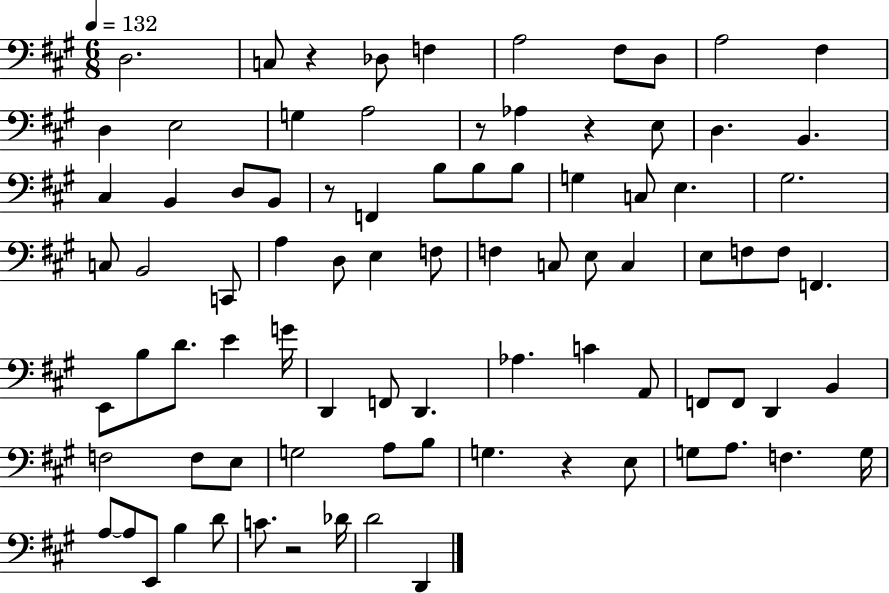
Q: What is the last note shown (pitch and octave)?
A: D2